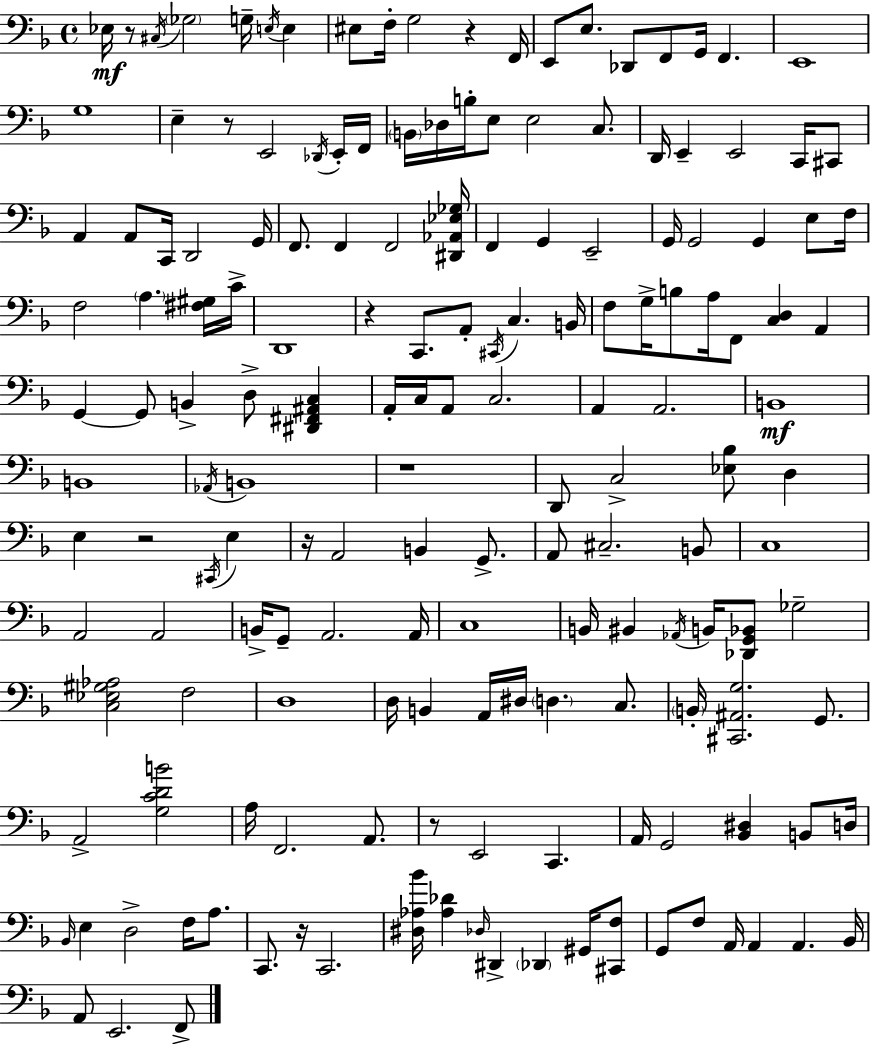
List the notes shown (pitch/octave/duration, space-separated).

Eb3/s R/e {C#3/s} Gb3/h G3/s {E3/s} E3/q E#3/e F3/s G3/h R/q F2/s E2/e E3/e. Db2/e F2/e G2/s F2/q. E2/w G3/w E3/q R/e E2/h {Db2/s} E2/s F2/s B2/s Db3/s B3/s E3/e E3/h C3/e. D2/s E2/q E2/h C2/s C#2/e A2/q A2/e C2/s D2/h G2/s F2/e. F2/q F2/h [D#2,Ab2,Eb3,Gb3]/s F2/q G2/q E2/h G2/s G2/h G2/q E3/e F3/s F3/h A3/q. [F#3,G#3]/s C4/s D2/w R/q C2/e. A2/e {C#2/s} C3/q. B2/s F3/e G3/s B3/e A3/s F2/e [C3,D3]/q A2/q G2/q G2/e B2/q D3/e [D#2,F#2,A#2,C3]/q A2/s C3/s A2/e C3/h. A2/q A2/h. B2/w B2/w {Ab2/s} B2/w R/w D2/e C3/h [Eb3,Bb3]/e D3/q E3/q R/h {C#2/s} E3/q R/s A2/h B2/q G2/e. A2/e C#3/h. B2/e C3/w A2/h A2/h B2/s G2/e A2/h. A2/s C3/w B2/s B#2/q {Ab2/s} B2/s [Db2,G2,Bb2]/e Gb3/h [C3,Eb3,G#3,Ab3]/h F3/h D3/w D3/s B2/q A2/s D#3/s D3/q. C3/e. B2/s [C#2,A#2,G3]/h. G2/e. A2/h [G3,C4,D4,B4]/h A3/s F2/h. A2/e. R/e E2/h C2/q. A2/s G2/h [Bb2,D#3]/q B2/e D3/s {Bb2/s} E3/q D3/h F3/s A3/e. C2/e. R/s C2/h. [D#3,Ab3,Bb4]/s [Ab3,Db4]/q {Db3/s} D#2/q Db2/q G#2/s [C#2,F3]/e G2/e F3/e A2/s A2/q A2/q. Bb2/s A2/e E2/h. F2/e